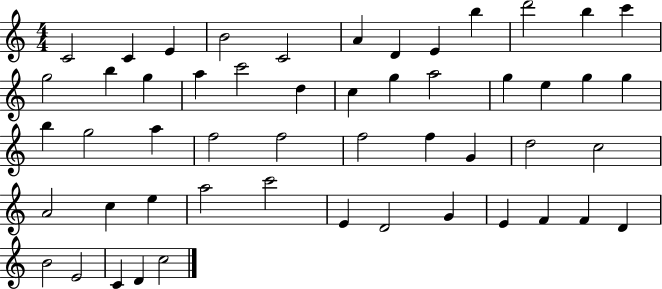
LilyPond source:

{
  \clef treble
  \numericTimeSignature
  \time 4/4
  \key c \major
  c'2 c'4 e'4 | b'2 c'2 | a'4 d'4 e'4 b''4 | d'''2 b''4 c'''4 | \break g''2 b''4 g''4 | a''4 c'''2 d''4 | c''4 g''4 a''2 | g''4 e''4 g''4 g''4 | \break b''4 g''2 a''4 | f''2 f''2 | f''2 f''4 g'4 | d''2 c''2 | \break a'2 c''4 e''4 | a''2 c'''2 | e'4 d'2 g'4 | e'4 f'4 f'4 d'4 | \break b'2 e'2 | c'4 d'4 c''2 | \bar "|."
}